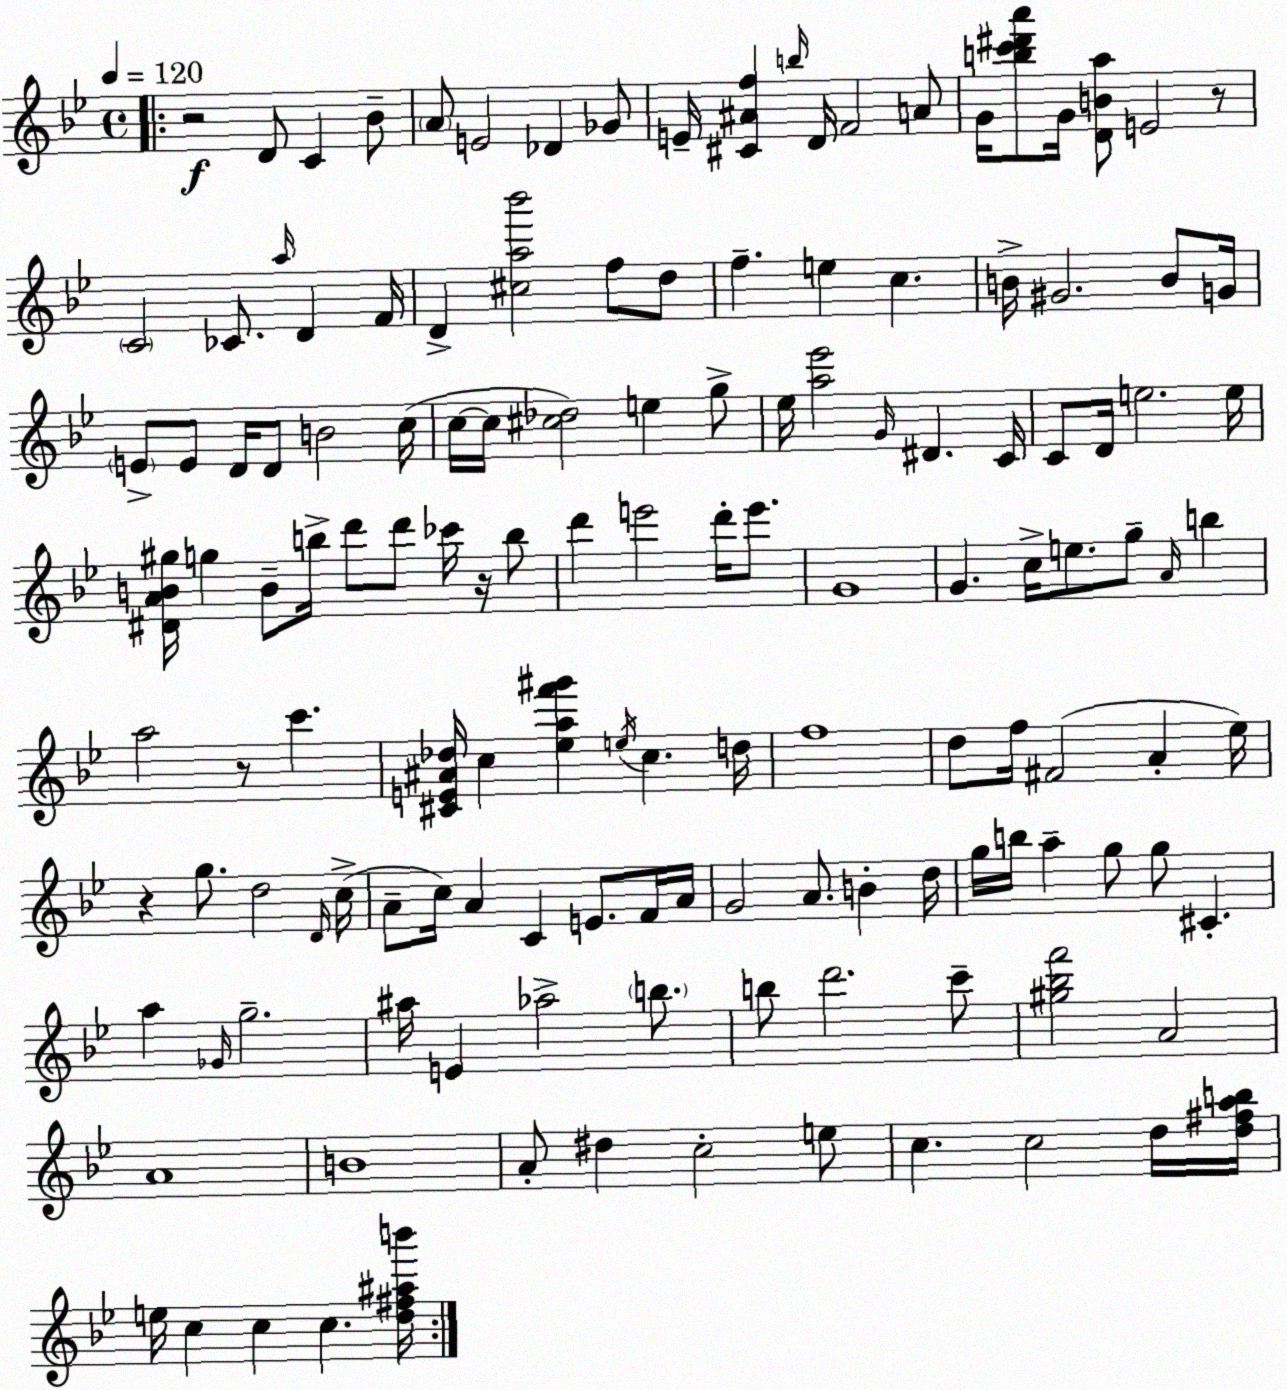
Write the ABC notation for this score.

X:1
T:
M:C
L:1/8
Q:1/4=120
K:Gm
|: !f!z4 D C2 !tenuto!B | A =E4 _D2 _G | !tenuto!=E/2 [^C^Af]2 {=b/2} D/2 F4 =A | G/2 [=bc'^d'a'] G/2 [=D=Ba] =E4 z |
C4 _C3/2 {a/2} D2 F/2 | !accent!D2 [^cab']4 f d | !tenuto!f3 =e2 c3 | !accent!=B/2 ^G6 =B =G/2 |
!accent!=E =E D/2 D =B4 (c/2 | c/2- c/2 [^c_d]4) =e2 !accent!g | e/2 [ae']4 {G/2} ^D3 C/2 | C D/2 =e6 =e/2 |
[^DA=B^g]/2 =g2 !tenuto!=B !accent!=b/2 =d' =d' _c'/2 z/2 =b | d'2 =e'4 .d'/2 =e'3/2 | G8 | G3 !accent!c/2 =e3/2 !tenuto!g {A/2} =b2 |
a4 z c'3 | [^C=E^A_d]/2 =c2 [_e=af'^g']2 {/=e/2} =c3 =d/2 | f8 | d f/2 (^F4 .A2 e/2) |
z2 g3/2 d4 {D/2} (!accent!c/2 | !tenuto!A c/2) A2 C2 =E3/2 F/2 A/2 | G4 A3/2 .=B2 d/2 | g/2 =b/2 !tenuto!a2 g g .^C3 |
a2 {_G/2} !tenuto!=g6 | ^a/2 =E2 !accent!_a4 =b3/2 | =b d'6 !tenuto!c' | [^gbf']4 A4 |
A8 | =B8 | .A ^d2 .c4 =e | c3 c4 d/2 [d^fa=b]/2 |
=e/2 c2 c2 c3 [d^f^a=b']/2 :|